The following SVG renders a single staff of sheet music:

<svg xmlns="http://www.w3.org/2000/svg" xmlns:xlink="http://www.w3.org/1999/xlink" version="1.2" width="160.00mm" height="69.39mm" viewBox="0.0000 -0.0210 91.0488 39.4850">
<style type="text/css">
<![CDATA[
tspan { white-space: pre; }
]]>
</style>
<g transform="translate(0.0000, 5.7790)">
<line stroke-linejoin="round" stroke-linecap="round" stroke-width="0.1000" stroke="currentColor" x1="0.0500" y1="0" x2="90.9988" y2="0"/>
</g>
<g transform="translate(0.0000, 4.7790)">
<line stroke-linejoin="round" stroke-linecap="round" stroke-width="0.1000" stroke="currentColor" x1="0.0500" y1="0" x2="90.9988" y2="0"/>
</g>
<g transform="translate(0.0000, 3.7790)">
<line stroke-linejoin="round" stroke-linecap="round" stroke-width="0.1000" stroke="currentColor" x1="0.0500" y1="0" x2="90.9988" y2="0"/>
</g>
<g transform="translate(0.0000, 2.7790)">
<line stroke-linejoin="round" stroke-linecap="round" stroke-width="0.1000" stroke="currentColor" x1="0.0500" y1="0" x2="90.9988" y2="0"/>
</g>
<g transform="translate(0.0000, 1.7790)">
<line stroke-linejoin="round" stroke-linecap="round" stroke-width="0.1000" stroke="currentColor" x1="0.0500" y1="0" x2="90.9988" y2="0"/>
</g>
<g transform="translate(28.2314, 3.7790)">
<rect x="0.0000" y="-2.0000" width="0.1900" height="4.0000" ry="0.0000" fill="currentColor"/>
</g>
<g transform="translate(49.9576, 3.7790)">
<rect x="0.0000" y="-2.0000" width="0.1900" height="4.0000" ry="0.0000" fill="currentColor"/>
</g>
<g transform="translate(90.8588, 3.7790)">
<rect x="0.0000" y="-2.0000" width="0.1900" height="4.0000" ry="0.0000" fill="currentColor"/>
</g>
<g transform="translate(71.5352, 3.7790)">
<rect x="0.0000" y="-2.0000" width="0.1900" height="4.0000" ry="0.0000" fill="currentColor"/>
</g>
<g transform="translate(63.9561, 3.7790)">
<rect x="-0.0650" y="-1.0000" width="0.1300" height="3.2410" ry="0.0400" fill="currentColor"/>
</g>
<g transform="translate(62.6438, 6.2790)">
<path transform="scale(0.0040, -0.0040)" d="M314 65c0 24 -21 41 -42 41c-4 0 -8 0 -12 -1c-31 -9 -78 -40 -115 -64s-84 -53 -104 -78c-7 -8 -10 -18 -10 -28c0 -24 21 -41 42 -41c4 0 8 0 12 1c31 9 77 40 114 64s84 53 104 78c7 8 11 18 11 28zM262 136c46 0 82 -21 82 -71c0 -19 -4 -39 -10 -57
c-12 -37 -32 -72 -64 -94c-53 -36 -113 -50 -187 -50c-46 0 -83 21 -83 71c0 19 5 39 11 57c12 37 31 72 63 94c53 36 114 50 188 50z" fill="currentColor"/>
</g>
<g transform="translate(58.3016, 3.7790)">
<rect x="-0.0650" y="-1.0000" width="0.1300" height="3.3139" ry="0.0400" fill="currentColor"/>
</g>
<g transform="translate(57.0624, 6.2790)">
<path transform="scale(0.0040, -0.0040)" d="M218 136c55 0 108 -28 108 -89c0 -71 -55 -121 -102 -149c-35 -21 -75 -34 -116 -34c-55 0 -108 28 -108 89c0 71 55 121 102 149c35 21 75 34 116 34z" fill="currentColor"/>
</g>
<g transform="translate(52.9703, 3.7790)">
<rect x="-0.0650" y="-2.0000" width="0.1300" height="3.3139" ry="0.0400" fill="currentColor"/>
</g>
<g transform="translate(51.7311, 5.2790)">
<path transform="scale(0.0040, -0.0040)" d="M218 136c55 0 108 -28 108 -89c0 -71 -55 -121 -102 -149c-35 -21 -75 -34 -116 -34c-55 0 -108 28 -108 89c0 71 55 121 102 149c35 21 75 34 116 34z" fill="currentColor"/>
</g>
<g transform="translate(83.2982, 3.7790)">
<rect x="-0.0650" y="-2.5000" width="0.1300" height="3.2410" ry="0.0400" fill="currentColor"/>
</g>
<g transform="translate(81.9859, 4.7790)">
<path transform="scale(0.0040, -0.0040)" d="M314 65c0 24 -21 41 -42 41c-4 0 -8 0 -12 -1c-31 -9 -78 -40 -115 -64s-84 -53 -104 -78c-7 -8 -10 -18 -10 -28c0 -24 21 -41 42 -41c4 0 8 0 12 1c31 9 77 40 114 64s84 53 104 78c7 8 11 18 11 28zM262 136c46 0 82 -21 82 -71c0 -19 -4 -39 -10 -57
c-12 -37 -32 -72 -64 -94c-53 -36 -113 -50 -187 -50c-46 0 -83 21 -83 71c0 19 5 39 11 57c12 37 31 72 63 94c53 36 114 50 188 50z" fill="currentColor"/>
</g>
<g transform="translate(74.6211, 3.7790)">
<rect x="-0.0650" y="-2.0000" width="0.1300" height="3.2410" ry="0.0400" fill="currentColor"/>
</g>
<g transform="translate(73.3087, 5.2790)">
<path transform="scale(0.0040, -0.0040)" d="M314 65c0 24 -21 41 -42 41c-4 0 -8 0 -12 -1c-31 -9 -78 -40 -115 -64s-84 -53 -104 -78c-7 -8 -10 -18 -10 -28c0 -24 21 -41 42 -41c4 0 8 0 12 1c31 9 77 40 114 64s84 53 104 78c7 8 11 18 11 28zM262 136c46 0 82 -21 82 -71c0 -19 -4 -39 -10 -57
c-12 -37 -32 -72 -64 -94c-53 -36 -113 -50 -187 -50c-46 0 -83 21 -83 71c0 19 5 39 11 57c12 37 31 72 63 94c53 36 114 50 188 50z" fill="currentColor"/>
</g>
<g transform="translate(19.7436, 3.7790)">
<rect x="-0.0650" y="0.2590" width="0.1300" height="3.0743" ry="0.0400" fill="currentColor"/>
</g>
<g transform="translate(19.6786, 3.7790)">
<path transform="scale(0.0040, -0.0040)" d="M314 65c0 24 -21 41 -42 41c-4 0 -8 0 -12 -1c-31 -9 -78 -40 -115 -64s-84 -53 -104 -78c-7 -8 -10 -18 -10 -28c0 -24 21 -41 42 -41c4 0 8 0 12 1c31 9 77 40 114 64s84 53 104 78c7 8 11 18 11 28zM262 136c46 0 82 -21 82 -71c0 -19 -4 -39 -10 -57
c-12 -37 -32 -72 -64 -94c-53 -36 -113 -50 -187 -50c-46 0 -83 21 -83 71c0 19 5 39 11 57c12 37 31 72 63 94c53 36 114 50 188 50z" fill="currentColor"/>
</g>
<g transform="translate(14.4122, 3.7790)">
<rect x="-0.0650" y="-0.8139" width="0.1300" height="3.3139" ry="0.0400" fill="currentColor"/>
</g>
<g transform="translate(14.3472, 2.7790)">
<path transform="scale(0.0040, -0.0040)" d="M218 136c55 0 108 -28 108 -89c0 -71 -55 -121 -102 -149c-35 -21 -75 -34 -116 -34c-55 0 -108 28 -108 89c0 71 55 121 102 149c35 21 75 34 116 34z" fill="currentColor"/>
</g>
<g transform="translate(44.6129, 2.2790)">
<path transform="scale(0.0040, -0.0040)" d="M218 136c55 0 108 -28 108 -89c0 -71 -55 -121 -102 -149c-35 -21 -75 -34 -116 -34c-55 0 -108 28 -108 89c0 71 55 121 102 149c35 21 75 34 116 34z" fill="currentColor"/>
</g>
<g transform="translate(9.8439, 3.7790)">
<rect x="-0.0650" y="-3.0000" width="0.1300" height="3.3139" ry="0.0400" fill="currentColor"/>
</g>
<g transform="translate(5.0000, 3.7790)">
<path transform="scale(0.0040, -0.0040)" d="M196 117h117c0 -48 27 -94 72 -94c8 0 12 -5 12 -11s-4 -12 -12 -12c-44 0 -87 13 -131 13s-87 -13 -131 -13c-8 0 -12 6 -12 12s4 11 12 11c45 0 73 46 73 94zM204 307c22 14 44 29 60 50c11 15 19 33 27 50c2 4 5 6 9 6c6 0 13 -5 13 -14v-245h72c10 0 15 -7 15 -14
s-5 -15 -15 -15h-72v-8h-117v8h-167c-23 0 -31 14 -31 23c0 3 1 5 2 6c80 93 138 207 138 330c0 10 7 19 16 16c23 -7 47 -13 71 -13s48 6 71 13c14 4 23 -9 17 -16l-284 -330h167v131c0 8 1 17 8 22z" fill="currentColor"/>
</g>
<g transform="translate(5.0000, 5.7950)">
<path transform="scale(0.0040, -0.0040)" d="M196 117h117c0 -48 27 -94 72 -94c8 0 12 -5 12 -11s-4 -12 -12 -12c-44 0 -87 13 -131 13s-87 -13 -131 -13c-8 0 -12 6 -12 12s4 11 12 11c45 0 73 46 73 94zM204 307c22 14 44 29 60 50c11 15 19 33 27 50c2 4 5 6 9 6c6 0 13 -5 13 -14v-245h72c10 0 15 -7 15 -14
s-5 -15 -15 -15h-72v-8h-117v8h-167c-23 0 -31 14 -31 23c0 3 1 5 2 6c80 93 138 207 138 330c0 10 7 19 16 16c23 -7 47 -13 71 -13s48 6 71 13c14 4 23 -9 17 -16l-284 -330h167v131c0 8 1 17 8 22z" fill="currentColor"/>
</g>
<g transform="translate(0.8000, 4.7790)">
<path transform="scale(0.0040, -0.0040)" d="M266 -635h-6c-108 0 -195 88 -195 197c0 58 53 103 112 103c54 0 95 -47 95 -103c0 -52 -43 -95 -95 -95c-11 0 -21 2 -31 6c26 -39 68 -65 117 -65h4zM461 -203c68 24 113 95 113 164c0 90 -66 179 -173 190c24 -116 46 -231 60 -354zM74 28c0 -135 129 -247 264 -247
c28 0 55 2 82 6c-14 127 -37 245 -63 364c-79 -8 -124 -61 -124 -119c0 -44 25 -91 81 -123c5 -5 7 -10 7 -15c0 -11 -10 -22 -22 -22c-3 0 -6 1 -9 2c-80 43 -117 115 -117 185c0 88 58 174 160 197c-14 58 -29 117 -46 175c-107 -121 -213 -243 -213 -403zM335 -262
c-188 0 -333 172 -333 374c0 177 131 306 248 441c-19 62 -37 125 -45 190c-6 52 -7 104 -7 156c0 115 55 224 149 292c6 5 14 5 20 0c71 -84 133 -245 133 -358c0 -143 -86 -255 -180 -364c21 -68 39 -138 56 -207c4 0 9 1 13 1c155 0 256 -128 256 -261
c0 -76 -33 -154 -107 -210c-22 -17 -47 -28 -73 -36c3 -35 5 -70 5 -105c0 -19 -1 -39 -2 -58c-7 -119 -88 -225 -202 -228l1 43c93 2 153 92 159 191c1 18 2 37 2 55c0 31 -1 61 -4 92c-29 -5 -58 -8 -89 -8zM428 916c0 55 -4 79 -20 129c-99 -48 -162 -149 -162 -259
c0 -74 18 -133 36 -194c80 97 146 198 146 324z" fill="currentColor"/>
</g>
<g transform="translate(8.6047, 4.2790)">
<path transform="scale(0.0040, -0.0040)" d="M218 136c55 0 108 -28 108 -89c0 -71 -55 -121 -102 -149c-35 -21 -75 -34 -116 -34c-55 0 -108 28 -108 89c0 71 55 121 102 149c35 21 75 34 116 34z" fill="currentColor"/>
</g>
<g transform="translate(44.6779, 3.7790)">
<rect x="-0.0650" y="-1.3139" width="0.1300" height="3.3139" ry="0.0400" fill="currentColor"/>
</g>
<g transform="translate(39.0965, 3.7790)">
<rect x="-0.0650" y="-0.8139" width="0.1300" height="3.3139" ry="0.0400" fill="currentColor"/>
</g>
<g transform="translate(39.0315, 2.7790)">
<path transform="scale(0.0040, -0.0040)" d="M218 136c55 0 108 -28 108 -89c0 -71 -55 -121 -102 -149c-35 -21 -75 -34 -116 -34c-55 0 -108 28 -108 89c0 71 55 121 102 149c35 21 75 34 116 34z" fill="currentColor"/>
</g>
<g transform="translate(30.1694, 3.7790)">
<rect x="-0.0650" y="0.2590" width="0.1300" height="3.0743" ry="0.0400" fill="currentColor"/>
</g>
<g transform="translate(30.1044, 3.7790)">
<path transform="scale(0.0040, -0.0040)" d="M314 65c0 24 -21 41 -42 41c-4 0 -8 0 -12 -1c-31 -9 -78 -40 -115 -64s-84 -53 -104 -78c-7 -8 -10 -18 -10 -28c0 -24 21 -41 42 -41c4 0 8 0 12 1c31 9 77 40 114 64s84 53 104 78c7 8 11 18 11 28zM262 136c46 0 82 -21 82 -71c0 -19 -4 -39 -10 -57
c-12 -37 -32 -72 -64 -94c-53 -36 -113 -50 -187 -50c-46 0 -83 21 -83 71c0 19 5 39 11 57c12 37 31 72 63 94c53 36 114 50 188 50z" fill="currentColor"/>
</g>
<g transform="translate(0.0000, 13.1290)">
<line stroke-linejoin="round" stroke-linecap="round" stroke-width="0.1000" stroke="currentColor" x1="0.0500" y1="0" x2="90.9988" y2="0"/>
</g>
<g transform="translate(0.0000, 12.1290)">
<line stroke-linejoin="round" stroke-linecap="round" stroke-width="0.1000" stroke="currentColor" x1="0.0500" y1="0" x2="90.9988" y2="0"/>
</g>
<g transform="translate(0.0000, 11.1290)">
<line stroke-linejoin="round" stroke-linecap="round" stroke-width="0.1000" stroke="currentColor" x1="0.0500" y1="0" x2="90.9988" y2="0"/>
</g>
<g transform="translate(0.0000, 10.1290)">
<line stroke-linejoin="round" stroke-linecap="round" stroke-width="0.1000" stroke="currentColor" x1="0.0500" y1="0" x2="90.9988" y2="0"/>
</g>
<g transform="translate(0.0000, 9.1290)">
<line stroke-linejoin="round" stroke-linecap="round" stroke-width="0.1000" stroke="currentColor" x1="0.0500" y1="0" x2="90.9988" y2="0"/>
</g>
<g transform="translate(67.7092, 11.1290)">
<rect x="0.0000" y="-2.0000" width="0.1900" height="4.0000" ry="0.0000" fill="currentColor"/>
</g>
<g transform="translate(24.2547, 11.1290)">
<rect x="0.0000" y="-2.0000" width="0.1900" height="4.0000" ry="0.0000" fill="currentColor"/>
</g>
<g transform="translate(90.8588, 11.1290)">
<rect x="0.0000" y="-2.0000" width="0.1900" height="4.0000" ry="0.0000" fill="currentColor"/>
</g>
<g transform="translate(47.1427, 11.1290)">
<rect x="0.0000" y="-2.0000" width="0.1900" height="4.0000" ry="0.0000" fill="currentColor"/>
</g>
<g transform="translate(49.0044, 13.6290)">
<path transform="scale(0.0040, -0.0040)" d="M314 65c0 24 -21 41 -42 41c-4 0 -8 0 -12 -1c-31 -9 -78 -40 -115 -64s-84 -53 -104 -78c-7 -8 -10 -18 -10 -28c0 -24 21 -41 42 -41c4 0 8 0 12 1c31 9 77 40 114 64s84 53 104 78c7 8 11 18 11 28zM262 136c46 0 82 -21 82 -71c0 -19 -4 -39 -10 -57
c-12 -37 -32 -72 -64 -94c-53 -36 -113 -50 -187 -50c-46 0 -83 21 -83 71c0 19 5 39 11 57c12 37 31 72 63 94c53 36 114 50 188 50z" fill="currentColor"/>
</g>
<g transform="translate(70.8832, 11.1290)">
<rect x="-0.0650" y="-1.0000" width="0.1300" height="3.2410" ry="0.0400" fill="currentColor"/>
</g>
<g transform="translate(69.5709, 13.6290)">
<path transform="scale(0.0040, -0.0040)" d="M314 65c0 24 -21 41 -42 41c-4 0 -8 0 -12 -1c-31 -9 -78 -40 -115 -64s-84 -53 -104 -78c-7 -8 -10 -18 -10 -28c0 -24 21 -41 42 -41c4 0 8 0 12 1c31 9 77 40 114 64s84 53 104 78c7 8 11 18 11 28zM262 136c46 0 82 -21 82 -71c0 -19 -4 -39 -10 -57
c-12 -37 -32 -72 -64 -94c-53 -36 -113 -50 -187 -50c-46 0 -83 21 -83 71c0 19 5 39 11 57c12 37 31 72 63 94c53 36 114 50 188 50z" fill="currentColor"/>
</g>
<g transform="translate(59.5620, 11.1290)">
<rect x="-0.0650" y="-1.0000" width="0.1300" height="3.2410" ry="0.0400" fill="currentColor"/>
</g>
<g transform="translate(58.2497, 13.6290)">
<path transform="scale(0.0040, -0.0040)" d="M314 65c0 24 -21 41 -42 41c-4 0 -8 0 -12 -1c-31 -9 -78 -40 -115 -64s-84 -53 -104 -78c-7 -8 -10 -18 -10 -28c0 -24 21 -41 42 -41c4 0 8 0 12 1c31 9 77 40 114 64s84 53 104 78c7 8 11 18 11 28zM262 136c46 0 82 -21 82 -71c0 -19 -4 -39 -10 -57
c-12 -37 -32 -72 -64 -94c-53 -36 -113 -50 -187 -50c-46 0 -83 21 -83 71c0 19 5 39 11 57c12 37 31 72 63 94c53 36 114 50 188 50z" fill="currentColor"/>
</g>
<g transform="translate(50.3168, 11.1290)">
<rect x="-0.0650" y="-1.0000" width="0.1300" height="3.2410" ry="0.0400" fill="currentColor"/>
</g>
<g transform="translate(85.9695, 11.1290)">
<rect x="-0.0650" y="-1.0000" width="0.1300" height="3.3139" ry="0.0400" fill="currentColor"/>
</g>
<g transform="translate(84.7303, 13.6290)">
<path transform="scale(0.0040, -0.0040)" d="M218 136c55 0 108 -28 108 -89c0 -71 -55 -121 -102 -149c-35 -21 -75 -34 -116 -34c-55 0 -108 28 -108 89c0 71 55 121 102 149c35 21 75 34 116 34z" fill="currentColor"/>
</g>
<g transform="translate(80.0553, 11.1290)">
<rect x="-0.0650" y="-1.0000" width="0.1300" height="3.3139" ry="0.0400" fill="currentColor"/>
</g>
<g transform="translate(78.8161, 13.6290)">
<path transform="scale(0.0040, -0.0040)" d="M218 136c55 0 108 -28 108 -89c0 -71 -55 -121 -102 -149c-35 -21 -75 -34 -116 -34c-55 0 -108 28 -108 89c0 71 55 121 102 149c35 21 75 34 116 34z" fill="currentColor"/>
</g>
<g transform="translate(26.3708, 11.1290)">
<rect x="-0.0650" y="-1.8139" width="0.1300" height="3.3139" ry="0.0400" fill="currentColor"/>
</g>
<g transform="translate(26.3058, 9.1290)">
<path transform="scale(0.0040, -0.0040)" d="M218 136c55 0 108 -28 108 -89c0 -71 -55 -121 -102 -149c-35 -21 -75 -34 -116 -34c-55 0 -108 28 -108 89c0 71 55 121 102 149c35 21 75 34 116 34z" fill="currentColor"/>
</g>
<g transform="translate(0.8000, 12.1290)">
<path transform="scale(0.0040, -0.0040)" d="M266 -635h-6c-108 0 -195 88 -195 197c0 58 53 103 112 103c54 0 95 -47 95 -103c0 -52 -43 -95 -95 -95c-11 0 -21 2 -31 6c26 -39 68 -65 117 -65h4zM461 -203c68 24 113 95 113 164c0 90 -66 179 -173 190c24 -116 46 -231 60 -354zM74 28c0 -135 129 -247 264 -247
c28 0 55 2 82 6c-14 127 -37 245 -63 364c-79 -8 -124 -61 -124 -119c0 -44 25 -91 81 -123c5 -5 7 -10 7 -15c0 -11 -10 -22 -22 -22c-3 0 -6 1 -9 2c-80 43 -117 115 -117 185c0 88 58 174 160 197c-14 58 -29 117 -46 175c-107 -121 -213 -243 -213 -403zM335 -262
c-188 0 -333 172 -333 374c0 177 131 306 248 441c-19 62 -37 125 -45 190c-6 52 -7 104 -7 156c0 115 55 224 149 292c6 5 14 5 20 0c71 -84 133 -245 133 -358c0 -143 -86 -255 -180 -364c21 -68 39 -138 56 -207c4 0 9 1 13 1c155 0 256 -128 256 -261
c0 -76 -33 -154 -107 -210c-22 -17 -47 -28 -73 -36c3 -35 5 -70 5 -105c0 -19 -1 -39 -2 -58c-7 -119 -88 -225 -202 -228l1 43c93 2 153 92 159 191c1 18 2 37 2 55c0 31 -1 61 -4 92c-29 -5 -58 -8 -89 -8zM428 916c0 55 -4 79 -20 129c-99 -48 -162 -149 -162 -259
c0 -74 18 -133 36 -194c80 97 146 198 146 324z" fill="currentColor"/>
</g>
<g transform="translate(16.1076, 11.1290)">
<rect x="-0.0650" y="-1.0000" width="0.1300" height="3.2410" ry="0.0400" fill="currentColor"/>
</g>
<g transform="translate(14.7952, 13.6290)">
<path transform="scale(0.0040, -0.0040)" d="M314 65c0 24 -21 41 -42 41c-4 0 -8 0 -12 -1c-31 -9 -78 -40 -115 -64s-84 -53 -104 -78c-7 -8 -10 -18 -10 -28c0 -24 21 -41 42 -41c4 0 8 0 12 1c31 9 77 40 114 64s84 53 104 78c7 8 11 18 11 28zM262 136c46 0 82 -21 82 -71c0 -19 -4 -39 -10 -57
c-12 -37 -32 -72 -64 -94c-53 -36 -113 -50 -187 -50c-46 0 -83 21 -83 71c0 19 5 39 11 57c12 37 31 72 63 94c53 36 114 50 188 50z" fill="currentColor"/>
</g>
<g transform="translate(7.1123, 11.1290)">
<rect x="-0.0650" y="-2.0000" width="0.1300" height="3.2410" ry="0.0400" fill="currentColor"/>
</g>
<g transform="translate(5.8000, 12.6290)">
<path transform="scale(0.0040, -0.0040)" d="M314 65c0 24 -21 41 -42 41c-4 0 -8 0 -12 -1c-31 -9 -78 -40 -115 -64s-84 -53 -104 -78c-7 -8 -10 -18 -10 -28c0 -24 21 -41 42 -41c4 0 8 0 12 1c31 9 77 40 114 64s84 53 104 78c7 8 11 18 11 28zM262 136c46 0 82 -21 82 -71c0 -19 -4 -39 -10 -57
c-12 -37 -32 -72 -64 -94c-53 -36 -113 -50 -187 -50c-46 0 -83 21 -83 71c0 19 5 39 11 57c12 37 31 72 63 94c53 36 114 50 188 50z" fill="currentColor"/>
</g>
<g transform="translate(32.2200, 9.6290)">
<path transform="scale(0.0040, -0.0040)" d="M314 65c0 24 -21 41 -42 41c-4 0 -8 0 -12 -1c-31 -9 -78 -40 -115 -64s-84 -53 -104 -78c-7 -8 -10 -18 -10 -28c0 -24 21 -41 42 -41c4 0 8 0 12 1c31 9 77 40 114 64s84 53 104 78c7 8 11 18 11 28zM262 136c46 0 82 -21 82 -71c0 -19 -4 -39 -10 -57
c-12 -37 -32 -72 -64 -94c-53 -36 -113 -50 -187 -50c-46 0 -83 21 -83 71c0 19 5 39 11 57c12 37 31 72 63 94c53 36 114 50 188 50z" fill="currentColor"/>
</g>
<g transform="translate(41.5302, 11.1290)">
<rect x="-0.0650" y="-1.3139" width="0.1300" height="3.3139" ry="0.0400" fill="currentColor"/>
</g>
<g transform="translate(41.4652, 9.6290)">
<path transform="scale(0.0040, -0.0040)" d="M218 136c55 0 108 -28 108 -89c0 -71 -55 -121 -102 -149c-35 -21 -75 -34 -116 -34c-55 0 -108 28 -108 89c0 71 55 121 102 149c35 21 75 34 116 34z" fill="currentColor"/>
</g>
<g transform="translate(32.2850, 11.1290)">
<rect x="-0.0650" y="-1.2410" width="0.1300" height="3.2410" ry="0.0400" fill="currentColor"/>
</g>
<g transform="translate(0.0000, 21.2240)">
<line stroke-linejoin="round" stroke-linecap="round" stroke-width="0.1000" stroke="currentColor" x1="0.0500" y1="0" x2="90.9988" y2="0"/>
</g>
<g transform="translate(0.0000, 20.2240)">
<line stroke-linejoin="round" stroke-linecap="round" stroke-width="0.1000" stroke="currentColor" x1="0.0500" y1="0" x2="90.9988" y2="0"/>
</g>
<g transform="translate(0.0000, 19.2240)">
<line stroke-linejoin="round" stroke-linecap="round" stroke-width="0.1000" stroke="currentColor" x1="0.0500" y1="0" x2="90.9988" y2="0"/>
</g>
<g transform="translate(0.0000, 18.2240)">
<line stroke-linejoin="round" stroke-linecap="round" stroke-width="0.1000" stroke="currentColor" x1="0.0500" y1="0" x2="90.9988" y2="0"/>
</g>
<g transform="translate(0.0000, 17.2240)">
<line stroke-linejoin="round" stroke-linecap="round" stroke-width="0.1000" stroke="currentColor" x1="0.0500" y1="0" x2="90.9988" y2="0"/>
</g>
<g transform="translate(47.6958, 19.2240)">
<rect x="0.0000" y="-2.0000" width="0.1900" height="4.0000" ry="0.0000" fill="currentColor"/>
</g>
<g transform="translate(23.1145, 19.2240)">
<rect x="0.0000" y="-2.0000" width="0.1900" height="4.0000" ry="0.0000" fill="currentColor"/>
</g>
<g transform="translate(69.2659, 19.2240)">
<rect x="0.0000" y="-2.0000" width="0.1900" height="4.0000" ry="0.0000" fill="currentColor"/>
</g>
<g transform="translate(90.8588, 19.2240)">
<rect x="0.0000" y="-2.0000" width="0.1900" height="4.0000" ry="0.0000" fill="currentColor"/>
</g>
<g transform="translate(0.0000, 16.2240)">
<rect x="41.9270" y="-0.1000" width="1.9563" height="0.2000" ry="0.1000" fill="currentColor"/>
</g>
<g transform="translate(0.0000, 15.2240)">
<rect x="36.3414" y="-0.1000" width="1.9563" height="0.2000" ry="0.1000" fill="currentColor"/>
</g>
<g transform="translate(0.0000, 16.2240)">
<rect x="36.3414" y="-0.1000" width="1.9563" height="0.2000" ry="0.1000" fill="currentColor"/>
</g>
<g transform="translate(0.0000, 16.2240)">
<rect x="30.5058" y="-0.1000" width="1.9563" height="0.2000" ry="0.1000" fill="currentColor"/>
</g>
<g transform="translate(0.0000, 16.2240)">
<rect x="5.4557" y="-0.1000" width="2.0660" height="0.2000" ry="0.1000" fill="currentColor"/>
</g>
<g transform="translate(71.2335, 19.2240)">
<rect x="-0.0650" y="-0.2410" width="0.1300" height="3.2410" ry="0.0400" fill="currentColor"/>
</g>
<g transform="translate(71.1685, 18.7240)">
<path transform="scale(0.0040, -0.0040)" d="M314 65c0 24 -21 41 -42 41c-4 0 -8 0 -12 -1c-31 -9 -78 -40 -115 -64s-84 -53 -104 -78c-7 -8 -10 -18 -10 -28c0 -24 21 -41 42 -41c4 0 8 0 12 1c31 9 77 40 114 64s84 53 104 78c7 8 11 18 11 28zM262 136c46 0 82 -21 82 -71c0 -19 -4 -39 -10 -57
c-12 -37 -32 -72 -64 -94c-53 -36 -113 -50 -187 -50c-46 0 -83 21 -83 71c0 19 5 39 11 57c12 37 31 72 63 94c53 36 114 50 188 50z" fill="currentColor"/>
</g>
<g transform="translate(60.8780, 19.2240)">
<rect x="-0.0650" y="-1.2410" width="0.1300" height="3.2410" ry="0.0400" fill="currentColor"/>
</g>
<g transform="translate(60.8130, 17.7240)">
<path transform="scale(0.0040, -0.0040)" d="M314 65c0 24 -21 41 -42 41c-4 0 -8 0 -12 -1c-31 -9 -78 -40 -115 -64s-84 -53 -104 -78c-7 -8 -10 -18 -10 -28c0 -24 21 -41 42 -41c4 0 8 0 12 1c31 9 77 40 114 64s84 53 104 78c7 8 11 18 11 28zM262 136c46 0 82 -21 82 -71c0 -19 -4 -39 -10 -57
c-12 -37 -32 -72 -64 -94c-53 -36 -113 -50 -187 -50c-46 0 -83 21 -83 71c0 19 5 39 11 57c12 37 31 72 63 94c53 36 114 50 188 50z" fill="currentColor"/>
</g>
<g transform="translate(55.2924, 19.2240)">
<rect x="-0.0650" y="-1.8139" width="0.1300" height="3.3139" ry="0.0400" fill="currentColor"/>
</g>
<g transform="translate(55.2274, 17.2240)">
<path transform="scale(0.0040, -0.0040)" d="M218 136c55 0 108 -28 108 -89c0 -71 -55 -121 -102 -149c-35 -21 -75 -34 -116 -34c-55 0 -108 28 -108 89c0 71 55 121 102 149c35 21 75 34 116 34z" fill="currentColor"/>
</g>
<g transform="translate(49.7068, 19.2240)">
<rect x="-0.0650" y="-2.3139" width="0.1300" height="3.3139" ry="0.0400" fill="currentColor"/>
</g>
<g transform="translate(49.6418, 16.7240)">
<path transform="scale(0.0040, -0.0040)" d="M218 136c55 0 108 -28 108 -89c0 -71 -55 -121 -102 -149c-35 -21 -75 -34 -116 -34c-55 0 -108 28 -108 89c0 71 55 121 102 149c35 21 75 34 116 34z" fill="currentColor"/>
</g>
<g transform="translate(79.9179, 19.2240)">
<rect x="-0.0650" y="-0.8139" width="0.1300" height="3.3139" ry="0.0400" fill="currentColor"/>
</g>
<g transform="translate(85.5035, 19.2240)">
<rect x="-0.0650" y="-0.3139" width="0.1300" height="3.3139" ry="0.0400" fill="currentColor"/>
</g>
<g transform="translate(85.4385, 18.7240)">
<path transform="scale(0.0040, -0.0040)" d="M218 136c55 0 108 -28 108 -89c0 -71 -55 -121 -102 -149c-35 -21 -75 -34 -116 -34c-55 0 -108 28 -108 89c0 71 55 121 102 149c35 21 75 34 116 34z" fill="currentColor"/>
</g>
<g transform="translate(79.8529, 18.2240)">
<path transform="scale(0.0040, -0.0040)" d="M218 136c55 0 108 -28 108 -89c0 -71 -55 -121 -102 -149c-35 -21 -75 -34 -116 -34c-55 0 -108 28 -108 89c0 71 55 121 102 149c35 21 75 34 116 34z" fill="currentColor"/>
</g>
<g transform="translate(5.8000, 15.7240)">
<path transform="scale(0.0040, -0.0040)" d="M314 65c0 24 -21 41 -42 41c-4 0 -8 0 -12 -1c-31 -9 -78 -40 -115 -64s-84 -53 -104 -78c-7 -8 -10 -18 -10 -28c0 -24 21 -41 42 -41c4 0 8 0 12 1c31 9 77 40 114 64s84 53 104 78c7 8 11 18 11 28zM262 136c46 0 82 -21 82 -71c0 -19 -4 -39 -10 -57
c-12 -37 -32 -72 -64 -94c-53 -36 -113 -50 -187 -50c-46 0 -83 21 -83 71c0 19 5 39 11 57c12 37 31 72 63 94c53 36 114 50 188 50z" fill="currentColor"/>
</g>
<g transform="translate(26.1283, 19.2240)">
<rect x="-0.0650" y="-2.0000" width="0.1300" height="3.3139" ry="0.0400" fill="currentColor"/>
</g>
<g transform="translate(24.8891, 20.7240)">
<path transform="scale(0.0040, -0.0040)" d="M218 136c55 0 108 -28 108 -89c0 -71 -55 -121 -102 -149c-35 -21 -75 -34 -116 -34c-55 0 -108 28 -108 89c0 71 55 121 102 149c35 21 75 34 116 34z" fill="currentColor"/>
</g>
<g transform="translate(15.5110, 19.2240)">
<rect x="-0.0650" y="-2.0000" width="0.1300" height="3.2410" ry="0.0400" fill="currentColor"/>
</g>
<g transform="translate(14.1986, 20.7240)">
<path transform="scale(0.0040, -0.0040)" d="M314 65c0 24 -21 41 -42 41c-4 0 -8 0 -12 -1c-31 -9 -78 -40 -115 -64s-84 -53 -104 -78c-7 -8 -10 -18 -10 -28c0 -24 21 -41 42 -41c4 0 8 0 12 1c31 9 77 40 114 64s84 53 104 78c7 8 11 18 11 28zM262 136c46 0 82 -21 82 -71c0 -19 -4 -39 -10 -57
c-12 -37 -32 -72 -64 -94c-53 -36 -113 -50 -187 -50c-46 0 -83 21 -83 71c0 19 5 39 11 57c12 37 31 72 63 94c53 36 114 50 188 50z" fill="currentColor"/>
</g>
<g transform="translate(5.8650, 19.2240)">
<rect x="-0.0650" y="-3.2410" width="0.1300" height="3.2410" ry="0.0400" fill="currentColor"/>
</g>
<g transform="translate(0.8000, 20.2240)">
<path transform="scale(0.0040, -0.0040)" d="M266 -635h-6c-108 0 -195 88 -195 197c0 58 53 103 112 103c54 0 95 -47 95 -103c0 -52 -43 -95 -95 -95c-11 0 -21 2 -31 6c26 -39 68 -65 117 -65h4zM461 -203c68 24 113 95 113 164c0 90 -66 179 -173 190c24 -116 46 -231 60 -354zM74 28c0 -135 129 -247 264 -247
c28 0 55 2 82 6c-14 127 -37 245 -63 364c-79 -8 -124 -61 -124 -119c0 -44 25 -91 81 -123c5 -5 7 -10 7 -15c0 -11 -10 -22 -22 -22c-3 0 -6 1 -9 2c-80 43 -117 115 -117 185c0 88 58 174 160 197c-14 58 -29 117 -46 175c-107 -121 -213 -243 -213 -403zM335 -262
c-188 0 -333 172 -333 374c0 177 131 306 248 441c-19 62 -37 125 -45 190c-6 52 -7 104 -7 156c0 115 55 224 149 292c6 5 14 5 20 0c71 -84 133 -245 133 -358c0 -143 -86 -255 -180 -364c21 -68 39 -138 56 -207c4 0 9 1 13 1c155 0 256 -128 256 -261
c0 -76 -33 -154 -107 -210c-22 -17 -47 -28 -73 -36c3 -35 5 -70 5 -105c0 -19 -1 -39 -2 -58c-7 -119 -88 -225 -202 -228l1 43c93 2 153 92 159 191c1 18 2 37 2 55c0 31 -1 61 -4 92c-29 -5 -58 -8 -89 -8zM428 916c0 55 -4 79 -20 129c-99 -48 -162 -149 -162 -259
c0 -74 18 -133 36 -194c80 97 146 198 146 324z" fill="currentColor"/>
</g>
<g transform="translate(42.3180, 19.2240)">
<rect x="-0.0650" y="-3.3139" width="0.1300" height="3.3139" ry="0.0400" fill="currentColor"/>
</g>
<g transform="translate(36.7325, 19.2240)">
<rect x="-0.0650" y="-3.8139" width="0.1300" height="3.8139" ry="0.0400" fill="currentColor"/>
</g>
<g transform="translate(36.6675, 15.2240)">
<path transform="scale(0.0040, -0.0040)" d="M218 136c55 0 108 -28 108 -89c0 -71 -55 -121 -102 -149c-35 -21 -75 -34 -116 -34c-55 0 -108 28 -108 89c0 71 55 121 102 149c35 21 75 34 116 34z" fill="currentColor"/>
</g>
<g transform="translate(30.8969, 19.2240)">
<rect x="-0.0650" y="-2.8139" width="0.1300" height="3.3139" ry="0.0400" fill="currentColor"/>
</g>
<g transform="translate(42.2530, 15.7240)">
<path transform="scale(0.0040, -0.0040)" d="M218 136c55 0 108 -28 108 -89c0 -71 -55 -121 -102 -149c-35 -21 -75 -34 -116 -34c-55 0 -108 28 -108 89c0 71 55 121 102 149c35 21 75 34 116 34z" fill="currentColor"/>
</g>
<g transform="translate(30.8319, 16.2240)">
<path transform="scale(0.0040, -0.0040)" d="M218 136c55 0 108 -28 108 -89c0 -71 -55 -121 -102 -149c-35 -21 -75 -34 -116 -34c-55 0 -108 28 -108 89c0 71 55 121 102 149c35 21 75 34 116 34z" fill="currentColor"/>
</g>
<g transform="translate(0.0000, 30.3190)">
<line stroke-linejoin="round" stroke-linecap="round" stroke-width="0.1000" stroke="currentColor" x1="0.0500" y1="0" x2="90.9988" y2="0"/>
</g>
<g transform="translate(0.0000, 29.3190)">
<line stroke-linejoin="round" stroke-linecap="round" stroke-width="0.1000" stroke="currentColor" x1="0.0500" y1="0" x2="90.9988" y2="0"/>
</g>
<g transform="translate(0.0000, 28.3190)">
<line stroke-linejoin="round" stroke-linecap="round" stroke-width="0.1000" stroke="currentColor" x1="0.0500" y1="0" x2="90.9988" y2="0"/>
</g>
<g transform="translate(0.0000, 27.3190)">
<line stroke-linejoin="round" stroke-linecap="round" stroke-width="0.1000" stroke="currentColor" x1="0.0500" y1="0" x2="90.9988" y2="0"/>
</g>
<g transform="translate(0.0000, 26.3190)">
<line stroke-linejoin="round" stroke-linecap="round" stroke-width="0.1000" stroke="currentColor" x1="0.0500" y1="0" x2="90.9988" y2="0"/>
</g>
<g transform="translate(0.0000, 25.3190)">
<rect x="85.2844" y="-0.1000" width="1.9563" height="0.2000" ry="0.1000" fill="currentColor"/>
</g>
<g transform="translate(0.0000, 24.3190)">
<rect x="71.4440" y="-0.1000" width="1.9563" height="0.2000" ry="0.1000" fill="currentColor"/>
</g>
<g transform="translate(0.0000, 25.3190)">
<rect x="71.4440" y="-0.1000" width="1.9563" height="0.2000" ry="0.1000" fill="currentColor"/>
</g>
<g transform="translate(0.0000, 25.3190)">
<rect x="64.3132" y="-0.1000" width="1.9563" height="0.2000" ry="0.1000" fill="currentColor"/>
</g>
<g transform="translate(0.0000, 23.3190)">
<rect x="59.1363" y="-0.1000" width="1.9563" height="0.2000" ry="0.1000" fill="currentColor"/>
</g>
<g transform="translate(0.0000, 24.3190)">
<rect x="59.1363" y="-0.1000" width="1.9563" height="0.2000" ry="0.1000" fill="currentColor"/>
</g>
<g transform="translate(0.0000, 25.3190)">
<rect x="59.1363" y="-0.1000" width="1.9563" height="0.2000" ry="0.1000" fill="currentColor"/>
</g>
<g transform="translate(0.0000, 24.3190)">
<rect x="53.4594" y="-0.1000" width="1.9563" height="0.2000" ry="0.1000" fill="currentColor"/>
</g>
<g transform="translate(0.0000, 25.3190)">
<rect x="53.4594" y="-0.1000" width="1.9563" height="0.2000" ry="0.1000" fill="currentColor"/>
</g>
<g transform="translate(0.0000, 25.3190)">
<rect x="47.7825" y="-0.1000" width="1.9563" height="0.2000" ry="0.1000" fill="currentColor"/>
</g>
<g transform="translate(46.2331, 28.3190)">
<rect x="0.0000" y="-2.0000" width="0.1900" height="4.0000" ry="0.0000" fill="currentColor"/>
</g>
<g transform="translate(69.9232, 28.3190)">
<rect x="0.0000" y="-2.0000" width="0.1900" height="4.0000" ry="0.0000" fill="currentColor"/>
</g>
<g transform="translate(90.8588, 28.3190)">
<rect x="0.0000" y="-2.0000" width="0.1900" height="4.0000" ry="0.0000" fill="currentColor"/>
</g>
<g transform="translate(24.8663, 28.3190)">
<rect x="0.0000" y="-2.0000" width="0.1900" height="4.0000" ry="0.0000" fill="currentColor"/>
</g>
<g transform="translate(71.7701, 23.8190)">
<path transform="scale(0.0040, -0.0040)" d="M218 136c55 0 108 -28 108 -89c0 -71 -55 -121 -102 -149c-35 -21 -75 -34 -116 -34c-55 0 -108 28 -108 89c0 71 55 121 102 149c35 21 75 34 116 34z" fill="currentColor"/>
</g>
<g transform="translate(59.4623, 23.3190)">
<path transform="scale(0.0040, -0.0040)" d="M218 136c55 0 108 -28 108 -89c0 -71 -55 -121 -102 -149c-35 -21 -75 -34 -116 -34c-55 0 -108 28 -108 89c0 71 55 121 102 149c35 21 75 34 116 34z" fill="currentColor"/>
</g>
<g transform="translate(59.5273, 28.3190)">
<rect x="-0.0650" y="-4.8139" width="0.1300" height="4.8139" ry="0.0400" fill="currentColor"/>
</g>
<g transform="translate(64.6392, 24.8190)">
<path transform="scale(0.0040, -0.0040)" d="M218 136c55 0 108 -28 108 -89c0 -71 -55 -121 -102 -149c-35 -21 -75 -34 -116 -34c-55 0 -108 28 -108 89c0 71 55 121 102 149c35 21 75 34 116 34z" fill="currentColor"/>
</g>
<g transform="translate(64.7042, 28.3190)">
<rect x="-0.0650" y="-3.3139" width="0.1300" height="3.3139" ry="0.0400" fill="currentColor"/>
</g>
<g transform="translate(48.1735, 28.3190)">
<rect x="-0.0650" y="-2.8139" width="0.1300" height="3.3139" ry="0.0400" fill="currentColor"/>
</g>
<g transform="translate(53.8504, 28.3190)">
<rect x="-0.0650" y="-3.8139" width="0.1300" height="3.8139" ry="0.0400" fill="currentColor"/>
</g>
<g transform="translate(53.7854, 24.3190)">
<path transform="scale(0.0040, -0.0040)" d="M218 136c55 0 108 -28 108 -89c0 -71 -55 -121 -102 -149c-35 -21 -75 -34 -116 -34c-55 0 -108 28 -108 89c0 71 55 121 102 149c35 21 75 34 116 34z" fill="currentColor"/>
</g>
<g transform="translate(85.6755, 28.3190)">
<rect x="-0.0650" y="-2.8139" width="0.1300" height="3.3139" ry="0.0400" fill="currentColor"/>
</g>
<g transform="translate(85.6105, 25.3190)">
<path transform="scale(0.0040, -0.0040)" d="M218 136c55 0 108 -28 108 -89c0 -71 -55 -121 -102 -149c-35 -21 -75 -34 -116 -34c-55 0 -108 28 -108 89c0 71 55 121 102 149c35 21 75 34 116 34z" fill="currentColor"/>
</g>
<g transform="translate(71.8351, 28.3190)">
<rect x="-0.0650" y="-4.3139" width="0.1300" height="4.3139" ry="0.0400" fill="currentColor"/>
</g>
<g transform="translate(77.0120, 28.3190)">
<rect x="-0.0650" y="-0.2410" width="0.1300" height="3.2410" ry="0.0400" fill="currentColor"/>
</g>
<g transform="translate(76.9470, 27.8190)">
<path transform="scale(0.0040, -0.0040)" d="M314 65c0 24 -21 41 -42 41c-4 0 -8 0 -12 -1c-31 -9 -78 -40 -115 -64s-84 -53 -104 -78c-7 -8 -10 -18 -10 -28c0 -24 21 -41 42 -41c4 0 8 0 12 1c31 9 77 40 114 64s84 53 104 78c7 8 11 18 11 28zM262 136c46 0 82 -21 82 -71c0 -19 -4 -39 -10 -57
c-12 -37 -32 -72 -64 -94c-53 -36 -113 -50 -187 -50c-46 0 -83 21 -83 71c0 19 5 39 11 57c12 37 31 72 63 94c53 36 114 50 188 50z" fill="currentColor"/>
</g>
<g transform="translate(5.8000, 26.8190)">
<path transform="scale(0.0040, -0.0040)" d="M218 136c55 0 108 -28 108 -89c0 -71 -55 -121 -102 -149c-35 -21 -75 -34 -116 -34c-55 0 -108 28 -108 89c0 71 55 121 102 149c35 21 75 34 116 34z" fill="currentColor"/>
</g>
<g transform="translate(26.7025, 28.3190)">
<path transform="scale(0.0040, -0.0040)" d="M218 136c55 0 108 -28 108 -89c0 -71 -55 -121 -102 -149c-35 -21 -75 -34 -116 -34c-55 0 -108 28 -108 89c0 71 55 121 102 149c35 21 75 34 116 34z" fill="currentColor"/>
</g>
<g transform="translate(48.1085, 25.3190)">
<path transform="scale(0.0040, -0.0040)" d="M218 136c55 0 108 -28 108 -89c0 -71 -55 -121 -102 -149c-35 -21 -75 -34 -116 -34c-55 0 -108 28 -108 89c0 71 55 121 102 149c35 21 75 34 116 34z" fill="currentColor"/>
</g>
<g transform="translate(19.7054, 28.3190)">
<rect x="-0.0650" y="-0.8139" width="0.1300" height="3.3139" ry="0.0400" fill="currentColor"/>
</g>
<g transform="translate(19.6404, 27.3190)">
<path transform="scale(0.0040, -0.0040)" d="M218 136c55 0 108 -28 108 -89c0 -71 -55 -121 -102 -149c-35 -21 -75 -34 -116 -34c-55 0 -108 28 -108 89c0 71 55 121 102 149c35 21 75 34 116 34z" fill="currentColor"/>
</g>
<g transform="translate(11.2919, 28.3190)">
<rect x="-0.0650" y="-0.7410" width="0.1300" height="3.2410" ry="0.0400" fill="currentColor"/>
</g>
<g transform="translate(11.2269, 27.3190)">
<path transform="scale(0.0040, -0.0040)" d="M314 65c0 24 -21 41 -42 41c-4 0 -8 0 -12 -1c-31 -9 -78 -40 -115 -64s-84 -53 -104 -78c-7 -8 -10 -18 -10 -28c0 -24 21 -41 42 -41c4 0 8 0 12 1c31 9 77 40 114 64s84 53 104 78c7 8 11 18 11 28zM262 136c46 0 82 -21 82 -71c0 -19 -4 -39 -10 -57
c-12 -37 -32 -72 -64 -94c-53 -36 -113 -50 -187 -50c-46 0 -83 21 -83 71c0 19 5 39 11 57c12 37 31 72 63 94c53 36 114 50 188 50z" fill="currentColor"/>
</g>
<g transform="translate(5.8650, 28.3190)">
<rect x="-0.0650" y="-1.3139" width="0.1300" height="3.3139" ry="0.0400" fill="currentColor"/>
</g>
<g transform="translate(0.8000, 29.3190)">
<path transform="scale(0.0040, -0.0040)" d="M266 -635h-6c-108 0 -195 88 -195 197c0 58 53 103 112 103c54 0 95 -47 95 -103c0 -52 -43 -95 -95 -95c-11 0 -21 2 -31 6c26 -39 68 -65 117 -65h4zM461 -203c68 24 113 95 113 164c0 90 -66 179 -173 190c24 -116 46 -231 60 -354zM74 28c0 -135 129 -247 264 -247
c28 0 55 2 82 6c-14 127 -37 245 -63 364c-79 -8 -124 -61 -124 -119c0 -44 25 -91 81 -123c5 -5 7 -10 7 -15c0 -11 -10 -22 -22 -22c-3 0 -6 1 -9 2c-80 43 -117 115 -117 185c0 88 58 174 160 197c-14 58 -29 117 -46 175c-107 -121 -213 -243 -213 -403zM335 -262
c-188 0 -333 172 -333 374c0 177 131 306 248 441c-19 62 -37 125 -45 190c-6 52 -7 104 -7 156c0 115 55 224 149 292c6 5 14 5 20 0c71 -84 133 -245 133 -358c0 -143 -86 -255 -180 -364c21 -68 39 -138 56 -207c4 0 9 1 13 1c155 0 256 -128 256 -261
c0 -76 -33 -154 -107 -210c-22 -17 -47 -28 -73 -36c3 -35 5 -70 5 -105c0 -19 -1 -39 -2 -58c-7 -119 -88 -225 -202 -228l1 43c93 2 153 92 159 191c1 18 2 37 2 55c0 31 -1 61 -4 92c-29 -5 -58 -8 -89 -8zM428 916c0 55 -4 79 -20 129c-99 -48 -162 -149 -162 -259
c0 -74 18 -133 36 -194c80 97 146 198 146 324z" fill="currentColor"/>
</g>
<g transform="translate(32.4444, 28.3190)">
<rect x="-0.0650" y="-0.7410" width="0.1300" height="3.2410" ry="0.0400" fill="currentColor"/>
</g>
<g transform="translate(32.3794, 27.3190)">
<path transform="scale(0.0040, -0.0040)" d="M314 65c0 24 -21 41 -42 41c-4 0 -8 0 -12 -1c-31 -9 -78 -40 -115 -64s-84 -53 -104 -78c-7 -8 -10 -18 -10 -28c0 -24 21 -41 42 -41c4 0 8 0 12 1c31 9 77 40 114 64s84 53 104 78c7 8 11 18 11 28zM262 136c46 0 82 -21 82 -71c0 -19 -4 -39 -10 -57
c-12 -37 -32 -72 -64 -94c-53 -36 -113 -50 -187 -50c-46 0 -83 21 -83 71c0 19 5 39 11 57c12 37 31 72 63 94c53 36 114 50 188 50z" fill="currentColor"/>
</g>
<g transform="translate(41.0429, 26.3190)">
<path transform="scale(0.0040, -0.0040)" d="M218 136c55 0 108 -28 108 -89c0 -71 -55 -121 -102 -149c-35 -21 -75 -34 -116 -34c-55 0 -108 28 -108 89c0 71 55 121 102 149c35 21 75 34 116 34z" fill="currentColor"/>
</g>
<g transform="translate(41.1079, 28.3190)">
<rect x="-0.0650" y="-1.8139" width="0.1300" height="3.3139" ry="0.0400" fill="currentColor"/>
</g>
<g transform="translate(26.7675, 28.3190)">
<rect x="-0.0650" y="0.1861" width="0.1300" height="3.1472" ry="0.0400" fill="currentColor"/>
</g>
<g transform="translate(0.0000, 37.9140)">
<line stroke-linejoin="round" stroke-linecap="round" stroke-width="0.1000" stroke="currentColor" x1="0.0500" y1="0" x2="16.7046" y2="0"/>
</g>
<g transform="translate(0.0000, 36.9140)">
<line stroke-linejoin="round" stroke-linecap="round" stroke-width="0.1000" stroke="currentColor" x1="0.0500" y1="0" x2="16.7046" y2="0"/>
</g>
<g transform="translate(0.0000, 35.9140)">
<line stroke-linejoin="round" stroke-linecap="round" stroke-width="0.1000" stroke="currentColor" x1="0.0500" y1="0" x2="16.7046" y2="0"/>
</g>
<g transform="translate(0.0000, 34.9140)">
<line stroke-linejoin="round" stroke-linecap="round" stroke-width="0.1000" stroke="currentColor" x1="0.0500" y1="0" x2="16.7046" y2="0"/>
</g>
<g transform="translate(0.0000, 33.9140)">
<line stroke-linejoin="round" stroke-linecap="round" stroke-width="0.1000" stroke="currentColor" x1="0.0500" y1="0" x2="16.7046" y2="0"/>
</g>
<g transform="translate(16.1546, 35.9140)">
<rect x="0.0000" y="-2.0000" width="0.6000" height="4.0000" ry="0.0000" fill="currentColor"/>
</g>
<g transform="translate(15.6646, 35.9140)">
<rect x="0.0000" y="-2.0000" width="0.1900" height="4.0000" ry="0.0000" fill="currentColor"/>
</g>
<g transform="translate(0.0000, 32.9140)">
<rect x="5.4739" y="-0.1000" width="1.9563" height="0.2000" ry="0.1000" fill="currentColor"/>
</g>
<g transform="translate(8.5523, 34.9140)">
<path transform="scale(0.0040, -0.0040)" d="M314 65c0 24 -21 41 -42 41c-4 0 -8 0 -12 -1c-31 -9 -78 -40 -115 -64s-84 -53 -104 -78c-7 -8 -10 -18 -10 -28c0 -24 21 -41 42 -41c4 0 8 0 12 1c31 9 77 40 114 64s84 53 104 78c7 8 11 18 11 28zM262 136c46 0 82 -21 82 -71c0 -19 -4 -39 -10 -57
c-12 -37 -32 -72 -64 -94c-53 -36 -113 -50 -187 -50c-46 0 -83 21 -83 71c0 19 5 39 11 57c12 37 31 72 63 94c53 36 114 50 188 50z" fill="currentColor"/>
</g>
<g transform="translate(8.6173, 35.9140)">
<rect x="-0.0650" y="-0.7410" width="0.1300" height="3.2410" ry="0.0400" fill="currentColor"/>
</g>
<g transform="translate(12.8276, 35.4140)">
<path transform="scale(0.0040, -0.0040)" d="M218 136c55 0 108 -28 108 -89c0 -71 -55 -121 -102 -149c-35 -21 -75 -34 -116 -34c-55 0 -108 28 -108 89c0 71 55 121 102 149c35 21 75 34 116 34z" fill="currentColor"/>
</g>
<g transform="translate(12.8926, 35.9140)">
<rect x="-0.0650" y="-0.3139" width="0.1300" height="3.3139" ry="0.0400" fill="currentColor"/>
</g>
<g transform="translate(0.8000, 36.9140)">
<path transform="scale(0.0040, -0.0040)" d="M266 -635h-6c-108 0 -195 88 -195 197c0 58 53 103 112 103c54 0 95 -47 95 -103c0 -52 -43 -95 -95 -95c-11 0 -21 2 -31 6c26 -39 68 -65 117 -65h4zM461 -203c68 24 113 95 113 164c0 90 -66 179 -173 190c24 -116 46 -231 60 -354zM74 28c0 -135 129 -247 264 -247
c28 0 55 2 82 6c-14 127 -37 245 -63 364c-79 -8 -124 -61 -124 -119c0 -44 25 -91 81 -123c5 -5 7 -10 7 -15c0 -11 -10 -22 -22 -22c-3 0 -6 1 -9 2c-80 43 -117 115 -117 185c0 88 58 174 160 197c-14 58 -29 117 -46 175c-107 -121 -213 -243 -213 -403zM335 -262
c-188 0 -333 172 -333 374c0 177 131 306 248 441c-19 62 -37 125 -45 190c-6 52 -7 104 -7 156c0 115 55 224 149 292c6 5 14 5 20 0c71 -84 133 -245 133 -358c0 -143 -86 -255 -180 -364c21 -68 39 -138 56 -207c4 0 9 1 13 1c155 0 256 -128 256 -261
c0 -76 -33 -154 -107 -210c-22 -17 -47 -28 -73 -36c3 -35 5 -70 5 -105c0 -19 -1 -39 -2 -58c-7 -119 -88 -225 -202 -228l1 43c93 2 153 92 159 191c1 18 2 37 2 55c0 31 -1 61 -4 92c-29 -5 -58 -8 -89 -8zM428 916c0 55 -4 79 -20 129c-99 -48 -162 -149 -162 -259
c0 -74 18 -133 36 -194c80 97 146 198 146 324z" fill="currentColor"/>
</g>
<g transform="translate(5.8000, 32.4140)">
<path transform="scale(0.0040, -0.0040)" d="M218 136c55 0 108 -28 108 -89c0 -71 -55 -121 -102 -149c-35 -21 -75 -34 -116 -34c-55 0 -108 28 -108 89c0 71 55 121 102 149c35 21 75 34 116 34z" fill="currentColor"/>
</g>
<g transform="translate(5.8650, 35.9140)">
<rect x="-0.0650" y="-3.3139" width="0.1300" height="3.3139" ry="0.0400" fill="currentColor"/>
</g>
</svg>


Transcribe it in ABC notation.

X:1
T:
M:4/4
L:1/8
K:C
A2 d2 B4 | B4 d2 e2 | F2 D2 D4 | F4 G4 |
F4 D4 | f2 e4 e2 | D4 D4 | D4 D2 D2 |
b4 F4 | F2 a2 c'2 b2 | g2 f2 e4 | c4 d2 c2 |
e2 d4 d2 | B2 d4 f2 | a2 c'2 e'2 b2 | d'2 c4 a2 |
b2 d4 c2 |]